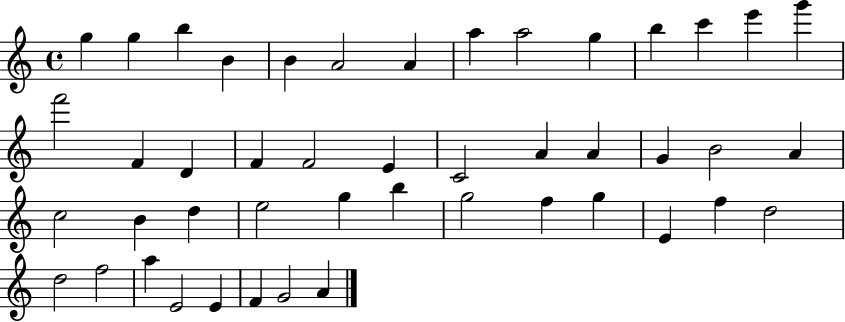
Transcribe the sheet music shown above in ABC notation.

X:1
T:
M:C
L:1/8
K:C
g2 g2 b2 B2 | B2 A4 A2 | a2 a4 g2 | b2 c'2 e'2 g'2 |
f'4 F2 D2 | F2 F4 E2 | C4 A2 A2 | G2 B4 A2 |
c4 B2 d2 | e4 g2 b2 | g4 f2 g2 | E2 f2 d4 |
d4 f4 | a2 E4 E2 | F2 G4 A2 |]